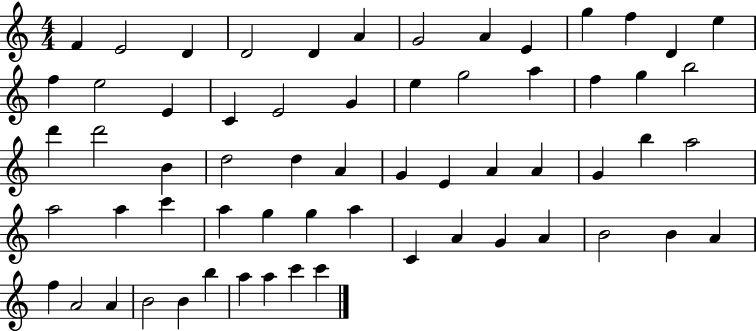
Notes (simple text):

F4/q E4/h D4/q D4/h D4/q A4/q G4/h A4/q E4/q G5/q F5/q D4/q E5/q F5/q E5/h E4/q C4/q E4/h G4/q E5/q G5/h A5/q F5/q G5/q B5/h D6/q D6/h B4/q D5/h D5/q A4/q G4/q E4/q A4/q A4/q G4/q B5/q A5/h A5/h A5/q C6/q A5/q G5/q G5/q A5/q C4/q A4/q G4/q A4/q B4/h B4/q A4/q F5/q A4/h A4/q B4/h B4/q B5/q A5/q A5/q C6/q C6/q